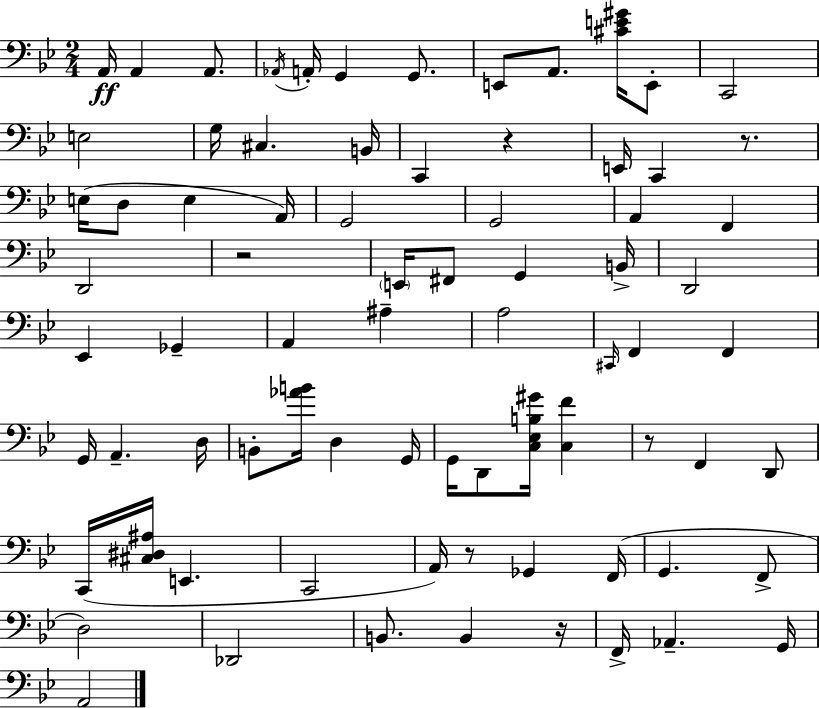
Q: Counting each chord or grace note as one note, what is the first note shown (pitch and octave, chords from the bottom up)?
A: A2